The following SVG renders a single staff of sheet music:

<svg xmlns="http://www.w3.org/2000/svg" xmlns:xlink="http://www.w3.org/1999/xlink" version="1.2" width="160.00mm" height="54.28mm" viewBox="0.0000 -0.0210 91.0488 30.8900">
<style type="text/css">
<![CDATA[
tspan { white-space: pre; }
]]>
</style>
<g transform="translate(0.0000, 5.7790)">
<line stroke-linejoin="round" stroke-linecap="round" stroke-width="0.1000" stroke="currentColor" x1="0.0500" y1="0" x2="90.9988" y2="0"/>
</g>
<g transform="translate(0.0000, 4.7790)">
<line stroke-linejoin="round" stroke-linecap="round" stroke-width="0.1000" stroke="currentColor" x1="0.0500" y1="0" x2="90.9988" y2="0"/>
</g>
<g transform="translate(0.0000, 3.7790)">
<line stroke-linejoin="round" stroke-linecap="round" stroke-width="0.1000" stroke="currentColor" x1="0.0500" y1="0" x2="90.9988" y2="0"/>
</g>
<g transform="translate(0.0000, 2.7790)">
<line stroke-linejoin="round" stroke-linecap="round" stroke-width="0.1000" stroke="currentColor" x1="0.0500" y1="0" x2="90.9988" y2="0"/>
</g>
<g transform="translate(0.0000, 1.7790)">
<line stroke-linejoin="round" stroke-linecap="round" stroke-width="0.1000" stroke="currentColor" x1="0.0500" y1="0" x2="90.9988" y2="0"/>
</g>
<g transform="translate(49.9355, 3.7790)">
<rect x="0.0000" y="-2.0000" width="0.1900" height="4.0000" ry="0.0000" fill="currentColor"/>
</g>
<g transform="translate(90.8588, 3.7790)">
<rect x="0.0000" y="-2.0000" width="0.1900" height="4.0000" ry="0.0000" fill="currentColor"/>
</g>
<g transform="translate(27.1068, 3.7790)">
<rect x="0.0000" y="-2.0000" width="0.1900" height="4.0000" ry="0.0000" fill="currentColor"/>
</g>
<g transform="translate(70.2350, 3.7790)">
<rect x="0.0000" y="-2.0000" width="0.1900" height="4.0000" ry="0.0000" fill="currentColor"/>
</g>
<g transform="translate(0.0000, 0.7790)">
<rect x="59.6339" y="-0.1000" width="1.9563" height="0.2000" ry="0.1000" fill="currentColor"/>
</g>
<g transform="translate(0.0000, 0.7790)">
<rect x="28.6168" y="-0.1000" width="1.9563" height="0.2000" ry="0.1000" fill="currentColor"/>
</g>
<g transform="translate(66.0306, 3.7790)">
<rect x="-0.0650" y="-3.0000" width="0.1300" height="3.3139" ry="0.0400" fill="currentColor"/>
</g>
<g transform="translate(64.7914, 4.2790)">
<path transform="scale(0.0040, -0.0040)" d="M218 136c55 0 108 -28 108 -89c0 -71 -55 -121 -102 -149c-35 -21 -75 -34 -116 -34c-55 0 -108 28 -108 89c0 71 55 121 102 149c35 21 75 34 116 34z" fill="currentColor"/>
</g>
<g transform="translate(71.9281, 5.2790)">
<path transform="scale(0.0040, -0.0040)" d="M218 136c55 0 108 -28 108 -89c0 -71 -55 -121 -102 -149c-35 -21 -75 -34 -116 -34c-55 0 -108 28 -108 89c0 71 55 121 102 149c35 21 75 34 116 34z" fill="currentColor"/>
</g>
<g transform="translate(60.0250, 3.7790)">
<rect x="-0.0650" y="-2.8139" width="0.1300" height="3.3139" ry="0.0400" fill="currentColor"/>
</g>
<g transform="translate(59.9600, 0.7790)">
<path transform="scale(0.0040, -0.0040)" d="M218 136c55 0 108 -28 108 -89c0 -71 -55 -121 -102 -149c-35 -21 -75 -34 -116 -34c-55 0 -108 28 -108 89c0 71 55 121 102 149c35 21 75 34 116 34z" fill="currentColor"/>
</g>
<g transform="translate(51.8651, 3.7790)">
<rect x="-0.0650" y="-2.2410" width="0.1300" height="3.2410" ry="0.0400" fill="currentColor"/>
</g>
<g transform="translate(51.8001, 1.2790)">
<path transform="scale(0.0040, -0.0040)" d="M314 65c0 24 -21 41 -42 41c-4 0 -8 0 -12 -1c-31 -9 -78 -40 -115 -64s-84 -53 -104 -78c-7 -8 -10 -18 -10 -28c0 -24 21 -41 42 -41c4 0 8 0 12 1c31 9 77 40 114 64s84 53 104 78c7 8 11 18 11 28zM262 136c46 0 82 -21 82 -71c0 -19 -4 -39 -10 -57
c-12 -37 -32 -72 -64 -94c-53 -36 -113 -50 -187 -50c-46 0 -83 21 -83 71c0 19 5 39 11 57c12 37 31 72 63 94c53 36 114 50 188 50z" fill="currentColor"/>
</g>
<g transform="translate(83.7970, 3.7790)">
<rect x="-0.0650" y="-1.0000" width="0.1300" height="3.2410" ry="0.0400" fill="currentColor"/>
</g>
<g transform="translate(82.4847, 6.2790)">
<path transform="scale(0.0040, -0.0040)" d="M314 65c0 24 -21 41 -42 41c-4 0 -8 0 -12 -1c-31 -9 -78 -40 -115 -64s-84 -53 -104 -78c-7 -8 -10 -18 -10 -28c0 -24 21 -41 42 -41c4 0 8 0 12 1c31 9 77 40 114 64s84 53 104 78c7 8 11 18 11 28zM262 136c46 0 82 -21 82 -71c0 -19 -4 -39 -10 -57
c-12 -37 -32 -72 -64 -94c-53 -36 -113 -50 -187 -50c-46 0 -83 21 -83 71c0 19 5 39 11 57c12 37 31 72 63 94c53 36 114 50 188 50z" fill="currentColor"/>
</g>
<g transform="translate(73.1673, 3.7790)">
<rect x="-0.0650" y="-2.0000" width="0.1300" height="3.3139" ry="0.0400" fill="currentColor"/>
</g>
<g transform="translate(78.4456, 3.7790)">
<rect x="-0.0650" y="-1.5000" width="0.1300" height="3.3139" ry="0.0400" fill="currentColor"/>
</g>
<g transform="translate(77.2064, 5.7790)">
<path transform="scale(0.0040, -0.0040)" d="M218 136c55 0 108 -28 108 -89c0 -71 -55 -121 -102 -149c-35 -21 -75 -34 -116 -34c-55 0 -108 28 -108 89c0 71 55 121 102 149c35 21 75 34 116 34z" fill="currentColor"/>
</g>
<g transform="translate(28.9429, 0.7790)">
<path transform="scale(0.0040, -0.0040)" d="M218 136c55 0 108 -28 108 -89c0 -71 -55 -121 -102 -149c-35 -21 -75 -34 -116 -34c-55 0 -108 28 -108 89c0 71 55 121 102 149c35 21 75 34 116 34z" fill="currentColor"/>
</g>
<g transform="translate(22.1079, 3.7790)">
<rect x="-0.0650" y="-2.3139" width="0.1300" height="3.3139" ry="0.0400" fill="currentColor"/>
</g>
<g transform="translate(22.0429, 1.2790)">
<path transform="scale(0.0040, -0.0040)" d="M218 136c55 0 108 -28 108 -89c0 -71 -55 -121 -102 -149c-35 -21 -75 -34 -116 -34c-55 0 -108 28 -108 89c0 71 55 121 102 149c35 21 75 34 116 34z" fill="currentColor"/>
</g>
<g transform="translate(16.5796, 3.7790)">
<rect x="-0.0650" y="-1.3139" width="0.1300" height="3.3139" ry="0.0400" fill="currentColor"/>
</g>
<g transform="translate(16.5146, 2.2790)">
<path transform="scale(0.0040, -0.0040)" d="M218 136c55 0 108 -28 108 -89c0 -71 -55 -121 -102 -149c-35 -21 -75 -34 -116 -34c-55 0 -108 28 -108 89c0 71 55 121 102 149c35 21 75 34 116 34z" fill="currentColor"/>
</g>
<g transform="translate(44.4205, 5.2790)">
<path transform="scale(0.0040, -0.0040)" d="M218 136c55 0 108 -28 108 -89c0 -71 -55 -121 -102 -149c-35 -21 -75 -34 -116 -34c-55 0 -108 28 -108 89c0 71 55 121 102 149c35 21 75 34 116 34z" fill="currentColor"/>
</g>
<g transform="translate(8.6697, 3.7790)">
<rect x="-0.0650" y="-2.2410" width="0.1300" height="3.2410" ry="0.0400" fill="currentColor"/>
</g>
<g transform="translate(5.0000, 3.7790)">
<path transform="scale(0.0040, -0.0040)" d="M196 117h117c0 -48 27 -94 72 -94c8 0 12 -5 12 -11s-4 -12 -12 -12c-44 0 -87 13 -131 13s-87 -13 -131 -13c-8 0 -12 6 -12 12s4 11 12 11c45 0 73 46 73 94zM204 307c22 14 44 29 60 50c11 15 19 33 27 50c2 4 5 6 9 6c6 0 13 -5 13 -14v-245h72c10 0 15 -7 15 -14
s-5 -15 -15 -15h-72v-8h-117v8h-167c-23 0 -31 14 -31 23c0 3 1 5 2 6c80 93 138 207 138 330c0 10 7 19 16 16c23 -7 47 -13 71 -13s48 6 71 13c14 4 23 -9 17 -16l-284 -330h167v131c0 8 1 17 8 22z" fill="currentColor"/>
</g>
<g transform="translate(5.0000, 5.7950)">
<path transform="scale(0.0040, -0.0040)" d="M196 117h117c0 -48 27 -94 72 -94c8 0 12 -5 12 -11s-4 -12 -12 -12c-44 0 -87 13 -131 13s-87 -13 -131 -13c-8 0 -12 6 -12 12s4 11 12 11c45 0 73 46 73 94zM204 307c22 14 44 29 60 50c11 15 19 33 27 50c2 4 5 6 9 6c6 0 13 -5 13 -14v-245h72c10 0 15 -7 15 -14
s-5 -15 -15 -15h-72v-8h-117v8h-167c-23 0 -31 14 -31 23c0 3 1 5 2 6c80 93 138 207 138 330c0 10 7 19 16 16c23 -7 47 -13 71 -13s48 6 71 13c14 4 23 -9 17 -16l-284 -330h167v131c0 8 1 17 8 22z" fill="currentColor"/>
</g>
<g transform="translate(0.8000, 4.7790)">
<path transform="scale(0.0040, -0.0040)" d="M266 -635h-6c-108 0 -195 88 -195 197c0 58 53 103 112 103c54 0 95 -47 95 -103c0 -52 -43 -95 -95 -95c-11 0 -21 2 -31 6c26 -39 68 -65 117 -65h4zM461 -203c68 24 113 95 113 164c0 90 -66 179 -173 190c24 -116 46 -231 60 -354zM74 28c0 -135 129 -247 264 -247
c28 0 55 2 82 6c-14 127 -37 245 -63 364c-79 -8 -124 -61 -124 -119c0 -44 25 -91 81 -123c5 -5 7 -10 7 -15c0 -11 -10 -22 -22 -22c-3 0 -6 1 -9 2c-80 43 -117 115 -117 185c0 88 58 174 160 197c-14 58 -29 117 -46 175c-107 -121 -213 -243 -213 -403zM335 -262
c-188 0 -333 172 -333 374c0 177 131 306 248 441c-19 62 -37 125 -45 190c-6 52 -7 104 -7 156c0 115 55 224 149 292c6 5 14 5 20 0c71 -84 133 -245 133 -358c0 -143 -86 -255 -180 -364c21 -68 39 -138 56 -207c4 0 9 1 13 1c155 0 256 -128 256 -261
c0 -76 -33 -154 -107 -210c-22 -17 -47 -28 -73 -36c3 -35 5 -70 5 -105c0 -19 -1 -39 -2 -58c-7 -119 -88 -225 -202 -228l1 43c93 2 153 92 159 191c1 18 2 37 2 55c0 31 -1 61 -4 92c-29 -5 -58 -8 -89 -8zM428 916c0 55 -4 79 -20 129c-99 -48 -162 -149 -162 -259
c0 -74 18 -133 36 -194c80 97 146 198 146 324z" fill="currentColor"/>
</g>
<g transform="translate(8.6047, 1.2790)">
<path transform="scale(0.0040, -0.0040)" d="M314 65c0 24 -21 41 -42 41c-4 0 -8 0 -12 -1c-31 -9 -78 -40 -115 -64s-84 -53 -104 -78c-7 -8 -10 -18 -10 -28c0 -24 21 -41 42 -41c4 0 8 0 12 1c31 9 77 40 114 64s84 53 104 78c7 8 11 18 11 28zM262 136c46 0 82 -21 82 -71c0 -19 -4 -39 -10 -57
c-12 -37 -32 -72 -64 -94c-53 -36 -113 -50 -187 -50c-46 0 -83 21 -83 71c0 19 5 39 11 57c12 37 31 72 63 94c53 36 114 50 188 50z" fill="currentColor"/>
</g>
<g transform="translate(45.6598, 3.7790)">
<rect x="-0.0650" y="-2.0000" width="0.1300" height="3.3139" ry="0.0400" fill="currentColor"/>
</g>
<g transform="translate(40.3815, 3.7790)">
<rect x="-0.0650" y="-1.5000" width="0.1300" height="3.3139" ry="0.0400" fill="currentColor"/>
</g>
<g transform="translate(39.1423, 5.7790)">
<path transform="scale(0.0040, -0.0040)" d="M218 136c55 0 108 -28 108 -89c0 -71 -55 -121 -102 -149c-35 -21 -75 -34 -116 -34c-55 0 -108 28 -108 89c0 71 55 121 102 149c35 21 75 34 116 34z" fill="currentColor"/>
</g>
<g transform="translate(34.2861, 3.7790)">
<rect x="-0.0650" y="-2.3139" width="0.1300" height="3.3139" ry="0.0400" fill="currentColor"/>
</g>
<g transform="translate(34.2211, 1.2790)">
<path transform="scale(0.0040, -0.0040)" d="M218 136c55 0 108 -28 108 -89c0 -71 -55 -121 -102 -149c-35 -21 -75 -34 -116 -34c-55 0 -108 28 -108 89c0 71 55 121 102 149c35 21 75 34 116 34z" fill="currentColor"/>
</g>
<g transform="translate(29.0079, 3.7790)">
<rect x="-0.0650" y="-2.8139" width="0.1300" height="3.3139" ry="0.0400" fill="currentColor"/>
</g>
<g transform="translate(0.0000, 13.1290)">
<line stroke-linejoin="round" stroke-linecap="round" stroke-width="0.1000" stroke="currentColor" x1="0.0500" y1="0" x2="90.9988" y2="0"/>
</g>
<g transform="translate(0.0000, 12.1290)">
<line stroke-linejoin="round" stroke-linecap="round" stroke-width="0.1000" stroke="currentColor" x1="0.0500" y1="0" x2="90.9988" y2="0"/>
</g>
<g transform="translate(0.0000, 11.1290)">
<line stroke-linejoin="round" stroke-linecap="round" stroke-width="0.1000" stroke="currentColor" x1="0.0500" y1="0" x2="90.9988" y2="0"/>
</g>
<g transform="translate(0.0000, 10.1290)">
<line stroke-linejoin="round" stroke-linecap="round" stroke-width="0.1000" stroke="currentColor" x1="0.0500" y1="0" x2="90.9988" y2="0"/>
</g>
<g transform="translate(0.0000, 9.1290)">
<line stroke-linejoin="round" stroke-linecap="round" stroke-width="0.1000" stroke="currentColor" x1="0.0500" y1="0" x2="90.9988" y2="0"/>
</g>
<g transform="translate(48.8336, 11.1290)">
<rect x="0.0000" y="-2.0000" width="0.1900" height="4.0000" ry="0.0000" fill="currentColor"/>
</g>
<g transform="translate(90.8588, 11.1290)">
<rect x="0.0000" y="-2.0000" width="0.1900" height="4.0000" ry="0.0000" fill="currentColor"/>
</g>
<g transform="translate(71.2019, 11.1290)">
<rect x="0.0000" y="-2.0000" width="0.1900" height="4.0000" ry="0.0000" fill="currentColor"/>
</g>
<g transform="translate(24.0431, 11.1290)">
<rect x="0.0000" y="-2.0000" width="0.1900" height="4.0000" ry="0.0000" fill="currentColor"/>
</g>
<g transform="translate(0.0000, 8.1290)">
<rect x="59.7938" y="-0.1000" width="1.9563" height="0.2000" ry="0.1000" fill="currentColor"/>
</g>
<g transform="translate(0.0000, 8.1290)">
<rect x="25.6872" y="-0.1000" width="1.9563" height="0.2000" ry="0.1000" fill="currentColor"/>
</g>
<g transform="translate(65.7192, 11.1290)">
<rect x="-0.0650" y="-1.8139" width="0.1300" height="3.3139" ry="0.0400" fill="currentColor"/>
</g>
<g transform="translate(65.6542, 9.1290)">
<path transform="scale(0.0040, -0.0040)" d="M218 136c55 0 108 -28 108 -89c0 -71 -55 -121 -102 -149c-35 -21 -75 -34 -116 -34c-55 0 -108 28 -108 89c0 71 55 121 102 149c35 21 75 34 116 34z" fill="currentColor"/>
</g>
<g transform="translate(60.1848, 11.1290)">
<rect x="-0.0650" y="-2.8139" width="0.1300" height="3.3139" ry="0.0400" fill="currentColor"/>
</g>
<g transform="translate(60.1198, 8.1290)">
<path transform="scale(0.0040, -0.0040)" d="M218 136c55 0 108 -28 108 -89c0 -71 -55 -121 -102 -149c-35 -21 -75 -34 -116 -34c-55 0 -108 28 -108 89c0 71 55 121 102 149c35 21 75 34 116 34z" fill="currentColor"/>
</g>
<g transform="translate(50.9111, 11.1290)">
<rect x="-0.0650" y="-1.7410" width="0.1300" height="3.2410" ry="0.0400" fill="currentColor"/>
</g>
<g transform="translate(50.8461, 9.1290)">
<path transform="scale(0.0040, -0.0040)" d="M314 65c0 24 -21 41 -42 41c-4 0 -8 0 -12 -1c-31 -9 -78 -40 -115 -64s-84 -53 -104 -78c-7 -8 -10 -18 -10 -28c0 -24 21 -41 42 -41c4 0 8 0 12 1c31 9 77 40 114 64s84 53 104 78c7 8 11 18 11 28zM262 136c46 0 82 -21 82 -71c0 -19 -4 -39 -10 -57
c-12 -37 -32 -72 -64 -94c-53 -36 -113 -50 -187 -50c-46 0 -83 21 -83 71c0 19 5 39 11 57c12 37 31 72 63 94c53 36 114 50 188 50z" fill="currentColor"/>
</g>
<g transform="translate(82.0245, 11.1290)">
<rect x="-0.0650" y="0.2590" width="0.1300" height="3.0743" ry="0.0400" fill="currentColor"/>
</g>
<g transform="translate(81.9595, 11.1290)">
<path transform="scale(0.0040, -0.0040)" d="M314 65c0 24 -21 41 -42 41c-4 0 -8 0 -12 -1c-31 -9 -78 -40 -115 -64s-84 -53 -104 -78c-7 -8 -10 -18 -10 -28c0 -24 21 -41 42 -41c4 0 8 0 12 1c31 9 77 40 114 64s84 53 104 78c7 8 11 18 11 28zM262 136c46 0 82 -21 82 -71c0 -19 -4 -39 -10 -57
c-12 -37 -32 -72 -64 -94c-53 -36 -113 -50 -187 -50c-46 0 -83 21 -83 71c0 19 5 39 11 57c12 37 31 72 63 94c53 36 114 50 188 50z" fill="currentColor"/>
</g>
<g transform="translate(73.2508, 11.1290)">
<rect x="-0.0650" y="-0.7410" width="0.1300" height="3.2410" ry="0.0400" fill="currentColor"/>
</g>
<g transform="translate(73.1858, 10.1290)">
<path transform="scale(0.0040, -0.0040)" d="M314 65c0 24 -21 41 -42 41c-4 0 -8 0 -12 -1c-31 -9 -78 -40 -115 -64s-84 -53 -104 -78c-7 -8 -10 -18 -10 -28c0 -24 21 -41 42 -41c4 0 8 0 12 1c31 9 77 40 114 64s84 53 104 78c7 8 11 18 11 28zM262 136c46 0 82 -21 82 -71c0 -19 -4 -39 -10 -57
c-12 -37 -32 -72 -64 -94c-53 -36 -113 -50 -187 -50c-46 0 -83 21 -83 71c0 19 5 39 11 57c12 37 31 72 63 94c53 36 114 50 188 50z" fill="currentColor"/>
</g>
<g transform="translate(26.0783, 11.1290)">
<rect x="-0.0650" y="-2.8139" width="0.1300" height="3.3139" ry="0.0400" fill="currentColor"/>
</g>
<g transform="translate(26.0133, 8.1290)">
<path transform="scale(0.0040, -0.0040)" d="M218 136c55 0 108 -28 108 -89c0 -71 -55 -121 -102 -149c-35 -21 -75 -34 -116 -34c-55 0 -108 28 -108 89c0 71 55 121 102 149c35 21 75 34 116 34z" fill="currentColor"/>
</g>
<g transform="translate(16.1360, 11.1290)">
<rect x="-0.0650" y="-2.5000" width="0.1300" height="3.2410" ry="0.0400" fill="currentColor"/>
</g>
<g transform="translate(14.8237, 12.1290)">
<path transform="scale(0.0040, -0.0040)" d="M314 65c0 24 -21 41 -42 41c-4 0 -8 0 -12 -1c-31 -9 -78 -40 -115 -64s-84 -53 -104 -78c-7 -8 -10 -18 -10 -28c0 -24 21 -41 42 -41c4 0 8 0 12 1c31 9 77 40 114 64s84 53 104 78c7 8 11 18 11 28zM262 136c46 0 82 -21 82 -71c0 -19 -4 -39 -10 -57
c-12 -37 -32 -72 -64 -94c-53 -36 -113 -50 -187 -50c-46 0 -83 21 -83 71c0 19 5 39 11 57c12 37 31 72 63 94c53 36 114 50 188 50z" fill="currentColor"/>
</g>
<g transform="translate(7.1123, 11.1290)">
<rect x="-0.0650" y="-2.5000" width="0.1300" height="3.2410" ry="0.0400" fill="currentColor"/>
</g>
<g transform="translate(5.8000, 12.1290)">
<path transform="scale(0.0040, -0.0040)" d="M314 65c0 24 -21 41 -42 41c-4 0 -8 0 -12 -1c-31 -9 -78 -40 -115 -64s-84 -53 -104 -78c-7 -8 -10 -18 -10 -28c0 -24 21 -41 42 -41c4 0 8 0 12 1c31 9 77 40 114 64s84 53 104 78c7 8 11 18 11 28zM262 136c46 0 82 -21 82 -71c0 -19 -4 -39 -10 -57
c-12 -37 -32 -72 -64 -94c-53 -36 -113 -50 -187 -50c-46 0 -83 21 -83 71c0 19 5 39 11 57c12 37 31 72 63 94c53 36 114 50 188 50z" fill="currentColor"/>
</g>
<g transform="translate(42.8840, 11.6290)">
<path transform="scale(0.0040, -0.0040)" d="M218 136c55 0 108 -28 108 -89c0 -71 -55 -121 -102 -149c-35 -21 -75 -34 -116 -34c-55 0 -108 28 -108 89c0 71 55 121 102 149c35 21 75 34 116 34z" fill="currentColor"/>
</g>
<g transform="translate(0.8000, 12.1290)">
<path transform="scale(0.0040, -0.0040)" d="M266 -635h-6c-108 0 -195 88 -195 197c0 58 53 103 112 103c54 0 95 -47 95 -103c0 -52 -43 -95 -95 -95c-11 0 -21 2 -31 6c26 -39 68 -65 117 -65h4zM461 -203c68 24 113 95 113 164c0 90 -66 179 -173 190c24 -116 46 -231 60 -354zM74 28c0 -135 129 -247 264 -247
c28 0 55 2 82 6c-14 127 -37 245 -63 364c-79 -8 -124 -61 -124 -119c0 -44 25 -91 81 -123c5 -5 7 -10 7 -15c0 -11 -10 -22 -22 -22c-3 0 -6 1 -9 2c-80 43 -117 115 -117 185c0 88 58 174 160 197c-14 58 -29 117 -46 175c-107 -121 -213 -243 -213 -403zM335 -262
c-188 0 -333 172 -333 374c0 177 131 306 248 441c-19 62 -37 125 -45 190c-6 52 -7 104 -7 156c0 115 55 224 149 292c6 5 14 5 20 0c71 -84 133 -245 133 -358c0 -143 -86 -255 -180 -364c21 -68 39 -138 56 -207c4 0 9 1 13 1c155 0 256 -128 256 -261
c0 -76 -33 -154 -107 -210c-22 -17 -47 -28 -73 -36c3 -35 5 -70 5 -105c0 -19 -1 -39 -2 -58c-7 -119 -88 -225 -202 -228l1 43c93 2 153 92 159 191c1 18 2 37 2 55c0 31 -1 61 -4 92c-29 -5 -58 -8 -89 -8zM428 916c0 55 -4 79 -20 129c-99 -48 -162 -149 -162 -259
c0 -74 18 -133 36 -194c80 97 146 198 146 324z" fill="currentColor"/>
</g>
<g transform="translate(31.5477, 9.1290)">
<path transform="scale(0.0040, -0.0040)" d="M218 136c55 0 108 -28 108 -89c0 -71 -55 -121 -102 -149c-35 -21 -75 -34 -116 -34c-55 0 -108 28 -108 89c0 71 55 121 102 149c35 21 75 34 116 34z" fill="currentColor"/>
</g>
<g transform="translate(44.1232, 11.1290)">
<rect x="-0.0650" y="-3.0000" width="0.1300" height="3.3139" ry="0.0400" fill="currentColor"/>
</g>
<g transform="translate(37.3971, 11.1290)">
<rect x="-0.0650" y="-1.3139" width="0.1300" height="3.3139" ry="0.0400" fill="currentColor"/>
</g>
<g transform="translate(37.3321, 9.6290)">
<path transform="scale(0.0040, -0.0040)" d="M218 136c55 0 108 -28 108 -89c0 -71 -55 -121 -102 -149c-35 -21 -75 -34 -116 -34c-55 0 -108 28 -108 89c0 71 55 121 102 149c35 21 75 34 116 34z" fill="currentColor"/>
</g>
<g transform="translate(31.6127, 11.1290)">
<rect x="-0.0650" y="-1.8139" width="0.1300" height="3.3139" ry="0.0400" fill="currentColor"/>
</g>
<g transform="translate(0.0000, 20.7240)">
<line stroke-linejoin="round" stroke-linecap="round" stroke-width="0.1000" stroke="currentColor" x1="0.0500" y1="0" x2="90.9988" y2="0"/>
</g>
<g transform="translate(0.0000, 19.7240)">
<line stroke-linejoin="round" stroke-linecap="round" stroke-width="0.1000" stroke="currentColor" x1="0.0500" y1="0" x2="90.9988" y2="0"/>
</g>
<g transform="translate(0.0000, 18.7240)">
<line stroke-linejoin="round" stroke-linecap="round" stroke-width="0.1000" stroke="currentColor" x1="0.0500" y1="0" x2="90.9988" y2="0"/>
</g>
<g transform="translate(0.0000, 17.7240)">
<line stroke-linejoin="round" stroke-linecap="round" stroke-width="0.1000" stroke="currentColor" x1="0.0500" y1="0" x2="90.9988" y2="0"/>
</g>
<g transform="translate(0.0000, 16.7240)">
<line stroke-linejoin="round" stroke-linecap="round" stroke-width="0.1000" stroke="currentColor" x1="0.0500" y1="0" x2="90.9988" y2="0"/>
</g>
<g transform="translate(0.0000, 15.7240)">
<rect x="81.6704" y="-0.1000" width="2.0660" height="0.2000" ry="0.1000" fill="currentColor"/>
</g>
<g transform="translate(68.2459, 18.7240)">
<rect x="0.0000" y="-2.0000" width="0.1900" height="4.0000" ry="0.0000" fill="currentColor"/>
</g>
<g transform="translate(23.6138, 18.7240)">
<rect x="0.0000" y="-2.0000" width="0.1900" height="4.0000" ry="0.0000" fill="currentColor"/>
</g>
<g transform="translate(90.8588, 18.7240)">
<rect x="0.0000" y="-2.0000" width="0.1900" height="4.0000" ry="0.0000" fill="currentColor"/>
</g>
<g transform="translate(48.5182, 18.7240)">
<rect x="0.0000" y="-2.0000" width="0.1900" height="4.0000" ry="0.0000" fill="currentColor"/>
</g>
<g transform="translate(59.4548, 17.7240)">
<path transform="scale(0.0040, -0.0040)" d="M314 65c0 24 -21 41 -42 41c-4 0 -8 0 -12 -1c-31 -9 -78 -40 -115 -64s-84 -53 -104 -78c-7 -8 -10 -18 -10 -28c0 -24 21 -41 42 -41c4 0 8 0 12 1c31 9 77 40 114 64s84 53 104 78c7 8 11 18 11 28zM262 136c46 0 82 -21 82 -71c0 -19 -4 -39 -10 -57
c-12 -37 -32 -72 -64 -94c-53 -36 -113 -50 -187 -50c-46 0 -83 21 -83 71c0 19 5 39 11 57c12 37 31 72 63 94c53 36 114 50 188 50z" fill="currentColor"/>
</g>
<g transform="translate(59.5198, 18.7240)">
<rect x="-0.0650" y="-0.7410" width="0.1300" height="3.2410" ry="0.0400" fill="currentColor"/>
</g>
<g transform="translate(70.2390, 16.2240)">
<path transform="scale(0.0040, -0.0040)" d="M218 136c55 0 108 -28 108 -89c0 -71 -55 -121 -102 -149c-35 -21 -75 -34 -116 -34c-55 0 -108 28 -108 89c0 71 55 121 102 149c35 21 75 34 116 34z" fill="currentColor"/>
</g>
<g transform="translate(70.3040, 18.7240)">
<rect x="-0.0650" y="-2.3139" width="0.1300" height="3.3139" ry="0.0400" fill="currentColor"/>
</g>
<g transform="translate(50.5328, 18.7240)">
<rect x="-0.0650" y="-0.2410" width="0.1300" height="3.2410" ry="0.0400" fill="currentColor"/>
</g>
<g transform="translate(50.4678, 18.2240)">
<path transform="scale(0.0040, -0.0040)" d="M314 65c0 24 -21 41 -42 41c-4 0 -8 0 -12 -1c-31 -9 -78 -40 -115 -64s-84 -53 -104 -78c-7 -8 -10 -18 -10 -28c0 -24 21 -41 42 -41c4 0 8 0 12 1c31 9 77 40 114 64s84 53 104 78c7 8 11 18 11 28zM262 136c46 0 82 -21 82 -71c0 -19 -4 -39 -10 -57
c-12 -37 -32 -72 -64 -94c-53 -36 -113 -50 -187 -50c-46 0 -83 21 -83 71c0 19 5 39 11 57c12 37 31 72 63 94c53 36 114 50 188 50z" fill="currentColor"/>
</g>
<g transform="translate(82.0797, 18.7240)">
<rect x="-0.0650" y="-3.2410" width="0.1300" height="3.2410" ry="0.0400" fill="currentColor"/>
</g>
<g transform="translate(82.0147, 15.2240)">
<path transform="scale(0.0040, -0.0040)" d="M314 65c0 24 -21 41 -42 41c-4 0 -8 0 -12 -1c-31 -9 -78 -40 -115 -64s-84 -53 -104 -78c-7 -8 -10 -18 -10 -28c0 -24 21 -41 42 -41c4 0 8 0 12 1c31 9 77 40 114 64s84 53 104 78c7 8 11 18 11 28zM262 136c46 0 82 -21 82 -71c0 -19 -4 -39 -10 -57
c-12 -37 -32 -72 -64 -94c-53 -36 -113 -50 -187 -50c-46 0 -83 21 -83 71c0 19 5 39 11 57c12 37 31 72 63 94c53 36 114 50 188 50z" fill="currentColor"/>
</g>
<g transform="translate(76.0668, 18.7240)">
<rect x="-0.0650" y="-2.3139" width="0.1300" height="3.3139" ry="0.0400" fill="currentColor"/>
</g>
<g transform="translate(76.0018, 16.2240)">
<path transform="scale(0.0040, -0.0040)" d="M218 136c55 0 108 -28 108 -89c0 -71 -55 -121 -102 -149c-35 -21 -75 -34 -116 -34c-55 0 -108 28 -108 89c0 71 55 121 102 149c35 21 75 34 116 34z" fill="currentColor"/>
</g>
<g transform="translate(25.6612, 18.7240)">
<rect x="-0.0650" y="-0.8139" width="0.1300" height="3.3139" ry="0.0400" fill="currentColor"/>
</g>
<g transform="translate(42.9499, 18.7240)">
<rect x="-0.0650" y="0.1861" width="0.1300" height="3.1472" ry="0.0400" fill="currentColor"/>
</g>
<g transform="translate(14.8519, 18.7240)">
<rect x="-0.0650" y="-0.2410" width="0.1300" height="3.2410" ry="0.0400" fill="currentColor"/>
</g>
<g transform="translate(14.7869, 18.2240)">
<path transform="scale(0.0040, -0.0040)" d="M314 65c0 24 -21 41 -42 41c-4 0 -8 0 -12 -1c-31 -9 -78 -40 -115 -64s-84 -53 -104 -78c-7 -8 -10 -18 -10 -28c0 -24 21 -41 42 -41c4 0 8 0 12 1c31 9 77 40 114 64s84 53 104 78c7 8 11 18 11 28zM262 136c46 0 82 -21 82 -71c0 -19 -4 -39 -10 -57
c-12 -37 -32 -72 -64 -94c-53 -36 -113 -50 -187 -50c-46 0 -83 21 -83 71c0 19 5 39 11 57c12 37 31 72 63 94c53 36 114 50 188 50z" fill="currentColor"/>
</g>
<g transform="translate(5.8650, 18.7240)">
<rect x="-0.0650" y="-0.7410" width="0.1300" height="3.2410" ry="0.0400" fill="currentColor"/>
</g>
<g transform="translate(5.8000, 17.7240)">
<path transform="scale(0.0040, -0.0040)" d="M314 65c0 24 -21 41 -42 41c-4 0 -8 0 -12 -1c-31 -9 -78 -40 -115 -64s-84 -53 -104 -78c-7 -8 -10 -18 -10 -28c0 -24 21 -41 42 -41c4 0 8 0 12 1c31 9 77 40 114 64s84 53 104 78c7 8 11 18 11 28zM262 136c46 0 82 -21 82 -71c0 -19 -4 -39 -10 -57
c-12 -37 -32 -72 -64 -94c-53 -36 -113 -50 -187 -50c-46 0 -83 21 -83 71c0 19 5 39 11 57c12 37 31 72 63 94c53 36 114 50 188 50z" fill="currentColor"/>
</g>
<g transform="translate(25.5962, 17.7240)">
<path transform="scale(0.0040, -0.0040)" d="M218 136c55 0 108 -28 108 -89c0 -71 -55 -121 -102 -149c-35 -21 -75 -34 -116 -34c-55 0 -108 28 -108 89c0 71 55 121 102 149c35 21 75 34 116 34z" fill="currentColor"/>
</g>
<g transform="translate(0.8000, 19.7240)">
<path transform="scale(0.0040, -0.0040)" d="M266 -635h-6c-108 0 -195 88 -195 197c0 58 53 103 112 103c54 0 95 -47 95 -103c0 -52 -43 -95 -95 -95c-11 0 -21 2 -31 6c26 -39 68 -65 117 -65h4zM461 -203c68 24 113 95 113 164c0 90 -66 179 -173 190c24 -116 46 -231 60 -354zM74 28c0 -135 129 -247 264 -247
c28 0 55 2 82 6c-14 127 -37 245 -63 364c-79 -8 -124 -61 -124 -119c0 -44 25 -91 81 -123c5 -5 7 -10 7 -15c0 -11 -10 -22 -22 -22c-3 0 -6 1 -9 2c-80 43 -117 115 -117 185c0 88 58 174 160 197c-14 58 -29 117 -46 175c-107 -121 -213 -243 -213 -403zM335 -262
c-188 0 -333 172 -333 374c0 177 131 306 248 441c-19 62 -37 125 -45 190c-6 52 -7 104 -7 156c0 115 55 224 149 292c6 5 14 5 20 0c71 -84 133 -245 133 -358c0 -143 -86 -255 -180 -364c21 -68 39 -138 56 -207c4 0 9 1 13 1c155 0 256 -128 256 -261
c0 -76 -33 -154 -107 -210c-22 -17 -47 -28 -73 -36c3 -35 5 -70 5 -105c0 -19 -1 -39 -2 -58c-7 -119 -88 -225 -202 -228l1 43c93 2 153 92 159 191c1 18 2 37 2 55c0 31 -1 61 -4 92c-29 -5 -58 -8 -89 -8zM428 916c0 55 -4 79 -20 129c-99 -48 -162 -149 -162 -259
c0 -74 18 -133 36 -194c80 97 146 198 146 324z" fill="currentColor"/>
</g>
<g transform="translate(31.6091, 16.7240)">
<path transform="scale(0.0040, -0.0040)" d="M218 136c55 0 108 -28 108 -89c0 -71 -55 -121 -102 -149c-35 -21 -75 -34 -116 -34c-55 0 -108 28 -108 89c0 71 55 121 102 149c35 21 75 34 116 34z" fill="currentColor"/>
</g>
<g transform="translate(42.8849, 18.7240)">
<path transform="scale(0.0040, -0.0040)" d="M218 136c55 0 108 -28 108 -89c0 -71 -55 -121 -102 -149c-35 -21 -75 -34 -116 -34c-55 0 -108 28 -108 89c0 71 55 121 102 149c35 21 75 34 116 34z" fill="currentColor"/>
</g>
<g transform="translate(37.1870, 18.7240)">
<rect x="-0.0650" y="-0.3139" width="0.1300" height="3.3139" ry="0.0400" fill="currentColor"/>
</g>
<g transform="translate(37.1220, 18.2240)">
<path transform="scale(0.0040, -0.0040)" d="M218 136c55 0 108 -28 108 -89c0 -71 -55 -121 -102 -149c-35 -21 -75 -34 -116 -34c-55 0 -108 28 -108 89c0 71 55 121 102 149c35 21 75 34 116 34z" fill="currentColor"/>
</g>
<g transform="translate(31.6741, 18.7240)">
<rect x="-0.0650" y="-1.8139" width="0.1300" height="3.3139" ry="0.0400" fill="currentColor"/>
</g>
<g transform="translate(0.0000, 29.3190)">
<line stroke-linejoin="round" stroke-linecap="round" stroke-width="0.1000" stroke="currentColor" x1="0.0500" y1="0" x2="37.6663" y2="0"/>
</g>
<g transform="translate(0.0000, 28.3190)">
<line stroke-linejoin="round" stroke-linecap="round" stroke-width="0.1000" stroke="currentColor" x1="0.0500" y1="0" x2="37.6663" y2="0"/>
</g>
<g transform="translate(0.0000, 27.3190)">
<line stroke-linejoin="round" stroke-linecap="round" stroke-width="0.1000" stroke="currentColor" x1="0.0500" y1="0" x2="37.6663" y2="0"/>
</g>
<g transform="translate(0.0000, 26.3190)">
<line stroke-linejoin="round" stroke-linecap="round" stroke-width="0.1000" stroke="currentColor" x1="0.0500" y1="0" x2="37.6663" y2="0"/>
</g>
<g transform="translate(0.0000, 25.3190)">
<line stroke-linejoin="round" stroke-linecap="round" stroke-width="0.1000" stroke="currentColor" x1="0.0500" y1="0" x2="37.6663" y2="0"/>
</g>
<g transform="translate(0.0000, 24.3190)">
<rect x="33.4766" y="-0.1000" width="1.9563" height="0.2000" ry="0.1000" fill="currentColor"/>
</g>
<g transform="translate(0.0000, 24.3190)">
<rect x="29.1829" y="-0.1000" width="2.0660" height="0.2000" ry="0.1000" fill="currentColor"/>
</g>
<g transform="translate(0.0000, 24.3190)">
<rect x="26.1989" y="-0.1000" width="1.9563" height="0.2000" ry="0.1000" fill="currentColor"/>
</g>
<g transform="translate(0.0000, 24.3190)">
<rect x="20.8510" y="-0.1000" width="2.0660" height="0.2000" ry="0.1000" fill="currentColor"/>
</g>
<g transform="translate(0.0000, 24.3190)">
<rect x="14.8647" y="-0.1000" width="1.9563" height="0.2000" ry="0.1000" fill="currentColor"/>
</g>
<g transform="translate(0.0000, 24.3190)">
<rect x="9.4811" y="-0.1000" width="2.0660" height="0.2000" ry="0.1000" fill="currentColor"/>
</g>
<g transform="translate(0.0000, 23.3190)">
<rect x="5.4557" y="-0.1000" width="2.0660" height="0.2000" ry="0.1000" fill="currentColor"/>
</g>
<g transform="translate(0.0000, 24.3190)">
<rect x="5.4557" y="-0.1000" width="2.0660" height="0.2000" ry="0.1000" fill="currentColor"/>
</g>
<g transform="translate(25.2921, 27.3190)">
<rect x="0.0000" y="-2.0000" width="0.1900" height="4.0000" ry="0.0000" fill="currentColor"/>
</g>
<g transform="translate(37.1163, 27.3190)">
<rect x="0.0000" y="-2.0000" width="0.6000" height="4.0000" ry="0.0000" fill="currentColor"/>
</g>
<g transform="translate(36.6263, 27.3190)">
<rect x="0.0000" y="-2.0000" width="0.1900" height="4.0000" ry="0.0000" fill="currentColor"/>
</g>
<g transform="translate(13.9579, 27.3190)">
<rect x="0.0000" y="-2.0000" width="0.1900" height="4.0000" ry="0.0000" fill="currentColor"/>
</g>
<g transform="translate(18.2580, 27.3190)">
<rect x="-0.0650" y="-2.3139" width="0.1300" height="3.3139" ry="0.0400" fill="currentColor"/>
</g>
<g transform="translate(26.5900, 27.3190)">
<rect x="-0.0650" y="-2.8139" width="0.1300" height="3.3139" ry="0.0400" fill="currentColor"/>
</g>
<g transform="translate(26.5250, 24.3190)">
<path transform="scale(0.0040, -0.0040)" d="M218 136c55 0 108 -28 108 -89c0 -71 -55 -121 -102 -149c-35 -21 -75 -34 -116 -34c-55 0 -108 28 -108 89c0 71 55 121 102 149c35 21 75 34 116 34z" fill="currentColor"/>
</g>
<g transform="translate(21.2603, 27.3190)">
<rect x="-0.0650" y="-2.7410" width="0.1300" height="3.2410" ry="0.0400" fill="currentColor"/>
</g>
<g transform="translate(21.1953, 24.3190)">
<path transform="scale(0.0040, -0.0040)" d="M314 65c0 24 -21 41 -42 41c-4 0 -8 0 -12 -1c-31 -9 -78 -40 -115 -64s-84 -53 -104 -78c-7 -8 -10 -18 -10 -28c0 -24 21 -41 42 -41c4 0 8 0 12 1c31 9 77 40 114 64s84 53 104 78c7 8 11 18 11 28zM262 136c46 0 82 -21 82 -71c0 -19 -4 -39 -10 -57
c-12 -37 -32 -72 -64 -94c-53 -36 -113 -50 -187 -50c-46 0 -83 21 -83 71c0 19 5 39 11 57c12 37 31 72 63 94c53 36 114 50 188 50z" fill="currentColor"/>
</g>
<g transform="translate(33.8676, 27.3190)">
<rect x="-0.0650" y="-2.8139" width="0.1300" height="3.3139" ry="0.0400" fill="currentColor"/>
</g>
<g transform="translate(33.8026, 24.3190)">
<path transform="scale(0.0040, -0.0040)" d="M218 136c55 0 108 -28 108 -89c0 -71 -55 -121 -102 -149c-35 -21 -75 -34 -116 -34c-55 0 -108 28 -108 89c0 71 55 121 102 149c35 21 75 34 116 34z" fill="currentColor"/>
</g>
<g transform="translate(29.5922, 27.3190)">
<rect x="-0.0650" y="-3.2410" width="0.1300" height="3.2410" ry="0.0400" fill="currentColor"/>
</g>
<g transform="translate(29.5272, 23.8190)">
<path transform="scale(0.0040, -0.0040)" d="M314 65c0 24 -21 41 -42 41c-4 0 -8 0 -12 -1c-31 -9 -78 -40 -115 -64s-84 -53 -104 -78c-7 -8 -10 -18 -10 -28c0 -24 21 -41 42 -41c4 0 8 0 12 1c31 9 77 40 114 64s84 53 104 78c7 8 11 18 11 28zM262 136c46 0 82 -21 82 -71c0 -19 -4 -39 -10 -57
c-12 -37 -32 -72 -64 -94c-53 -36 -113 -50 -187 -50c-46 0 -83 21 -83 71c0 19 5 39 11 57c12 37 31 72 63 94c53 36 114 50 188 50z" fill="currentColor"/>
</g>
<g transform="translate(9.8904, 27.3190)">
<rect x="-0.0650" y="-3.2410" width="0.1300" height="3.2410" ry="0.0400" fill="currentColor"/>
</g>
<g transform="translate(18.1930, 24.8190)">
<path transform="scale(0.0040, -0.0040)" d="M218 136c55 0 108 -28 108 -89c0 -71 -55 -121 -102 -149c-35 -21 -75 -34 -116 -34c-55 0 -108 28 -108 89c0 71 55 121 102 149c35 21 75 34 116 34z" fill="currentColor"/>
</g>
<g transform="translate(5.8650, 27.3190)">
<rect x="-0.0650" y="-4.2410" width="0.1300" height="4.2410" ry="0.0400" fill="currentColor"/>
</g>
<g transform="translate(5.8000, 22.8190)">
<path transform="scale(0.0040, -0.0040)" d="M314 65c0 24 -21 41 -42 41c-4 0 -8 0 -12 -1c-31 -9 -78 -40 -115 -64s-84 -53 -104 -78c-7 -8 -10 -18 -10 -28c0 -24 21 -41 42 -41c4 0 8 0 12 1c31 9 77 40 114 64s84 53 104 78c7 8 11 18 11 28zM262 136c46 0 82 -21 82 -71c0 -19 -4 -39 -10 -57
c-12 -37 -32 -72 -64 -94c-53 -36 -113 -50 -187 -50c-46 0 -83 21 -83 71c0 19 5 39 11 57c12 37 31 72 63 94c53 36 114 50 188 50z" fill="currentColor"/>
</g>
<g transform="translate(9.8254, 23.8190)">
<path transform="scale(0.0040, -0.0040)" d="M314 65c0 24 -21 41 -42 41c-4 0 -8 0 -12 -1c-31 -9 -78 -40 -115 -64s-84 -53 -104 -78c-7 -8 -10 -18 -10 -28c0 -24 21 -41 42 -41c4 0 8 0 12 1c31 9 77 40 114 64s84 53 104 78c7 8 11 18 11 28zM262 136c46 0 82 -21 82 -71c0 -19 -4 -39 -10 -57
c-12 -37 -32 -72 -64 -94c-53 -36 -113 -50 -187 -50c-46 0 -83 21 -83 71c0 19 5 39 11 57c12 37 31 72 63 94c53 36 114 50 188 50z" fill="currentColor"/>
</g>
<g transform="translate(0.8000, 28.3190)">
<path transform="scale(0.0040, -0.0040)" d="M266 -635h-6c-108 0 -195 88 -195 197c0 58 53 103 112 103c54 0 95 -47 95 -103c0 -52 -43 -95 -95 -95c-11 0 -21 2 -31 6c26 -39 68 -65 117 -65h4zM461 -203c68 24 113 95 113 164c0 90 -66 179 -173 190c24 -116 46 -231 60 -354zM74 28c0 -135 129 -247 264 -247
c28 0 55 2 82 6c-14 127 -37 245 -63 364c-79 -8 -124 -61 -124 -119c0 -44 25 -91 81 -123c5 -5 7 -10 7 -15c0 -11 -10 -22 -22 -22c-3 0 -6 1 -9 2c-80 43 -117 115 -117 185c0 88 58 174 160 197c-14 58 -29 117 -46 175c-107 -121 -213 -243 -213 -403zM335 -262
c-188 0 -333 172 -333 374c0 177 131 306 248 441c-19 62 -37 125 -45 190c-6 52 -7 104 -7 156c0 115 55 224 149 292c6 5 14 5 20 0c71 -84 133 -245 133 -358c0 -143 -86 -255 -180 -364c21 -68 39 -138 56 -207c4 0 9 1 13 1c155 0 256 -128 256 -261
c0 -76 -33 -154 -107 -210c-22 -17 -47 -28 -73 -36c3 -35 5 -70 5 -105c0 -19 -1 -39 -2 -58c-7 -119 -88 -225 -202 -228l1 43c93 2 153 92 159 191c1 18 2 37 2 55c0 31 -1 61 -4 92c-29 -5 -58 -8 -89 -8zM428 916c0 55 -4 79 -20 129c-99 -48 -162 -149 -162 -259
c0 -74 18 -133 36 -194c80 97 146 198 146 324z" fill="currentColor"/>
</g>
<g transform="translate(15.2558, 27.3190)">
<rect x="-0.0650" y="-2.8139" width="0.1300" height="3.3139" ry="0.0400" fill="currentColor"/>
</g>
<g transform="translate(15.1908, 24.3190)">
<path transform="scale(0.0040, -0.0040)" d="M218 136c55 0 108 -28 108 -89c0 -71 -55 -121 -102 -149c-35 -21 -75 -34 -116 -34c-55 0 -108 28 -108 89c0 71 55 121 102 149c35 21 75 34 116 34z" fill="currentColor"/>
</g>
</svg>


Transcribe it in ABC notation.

X:1
T:
M:4/4
L:1/8
K:C
g4 e2 g2 | a2 g2 E2 F2 | g4 a2 A2 | F2 E2 D4 |
G4 G4 | a2 f2 e2 A2 | f4 a2 f2 | d4 B4 |
d4 c4 | d2 f2 c2 B2 | c4 d4 | g2 g2 b4 |
d'4 b4 | a2 g2 a4 | a2 b4 a2 |]